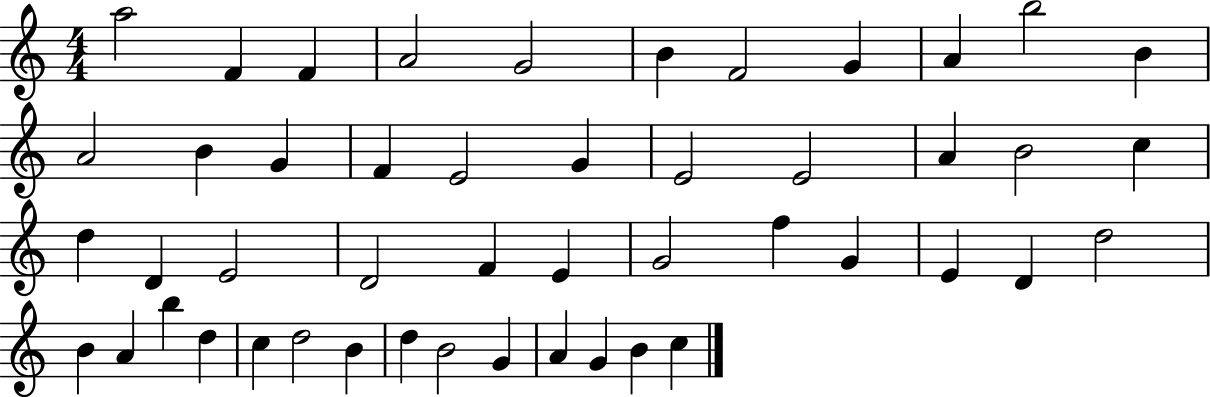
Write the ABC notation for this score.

X:1
T:
M:4/4
L:1/8
K:C
a4 F2 F2 | A4 G4 | B2 F4 G2 | A2 b4 B2 |
A4 B2 G2 | F2 E4 G2 | E4 E4 | A2 B4 c2 |
d2 D2 E4 | D4 F2 E2 | G4 f2 G2 | E2 D2 d4 |
B2 A2 b2 d2 | c2 d4 B2 | d2 B4 G2 | A2 G2 B2 c2 |]